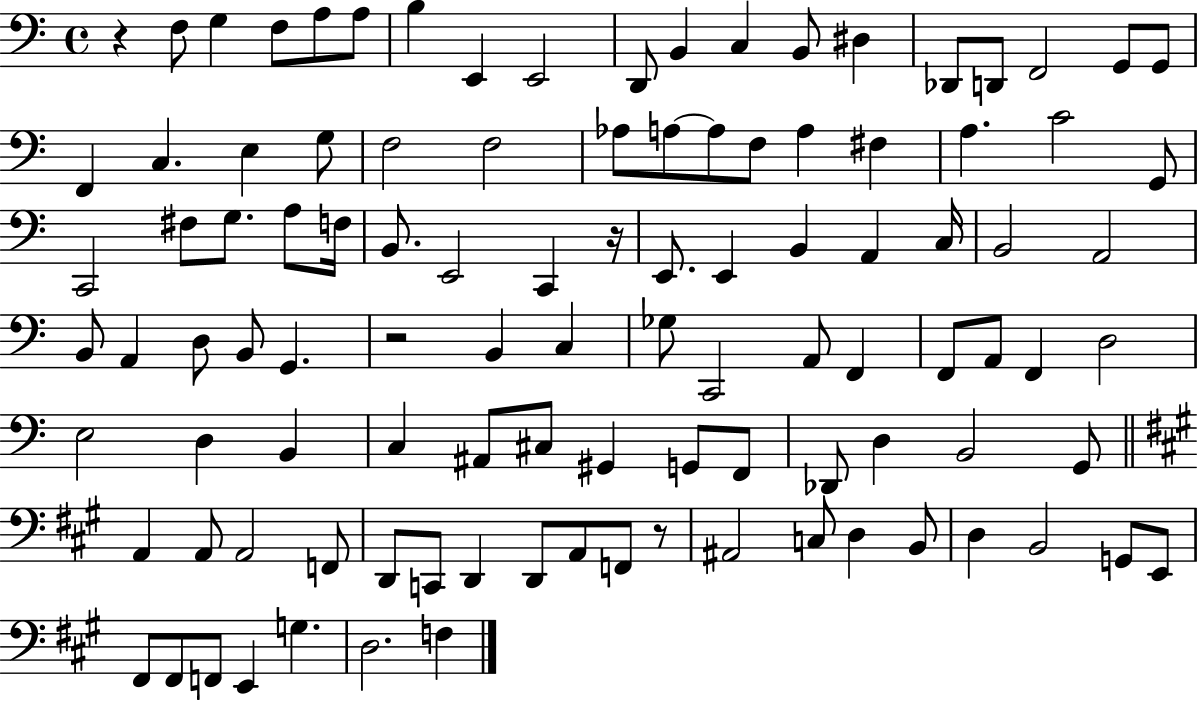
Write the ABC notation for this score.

X:1
T:
M:C
L:1/8
K:C clef=bass
z2 F, G,2 F, A, A, | B,2 E,,2 E,,4 | D,, B,,2 C,2 B,, ^D,2 | _D,, =D,, F,,4 G,, G,, |
F,,2 C,3 E,2 G, | F,4 F,4 | _A, =A,- =A, F, =A,2 ^F,2 | A,3 C4 G,, |
C,,4 ^F, G,3/2 A, =F,/2 | B,,3/2 E,,4 C,,2 z/2 | E,,3/2 E,,2 B,,2 A,,2 C,/2 | B,,4 A,,4 |
B,, A,,2 D, B,, G,,3 | z4 B,,2 C,2 | _G, C,,4 A,, F,,2 | F,, A,, F,,2 D,4 |
E,4 D,2 B,,2 | C,2 ^A,, ^C, ^G,,2 =G,, F,, | _D,, =D,2 B,,4 G,, ||
K:A clef=bass
A,,2 A,, A,,4 =F,, | D,, =C,, D,,2 D,, A,, =F,, z | ^A,,4 =C, D,2 B,, | D,2 B,,4 =G,, E,, |
F,, F,, =F,, E,,2 =G,3 | D,6 =F,2 |]